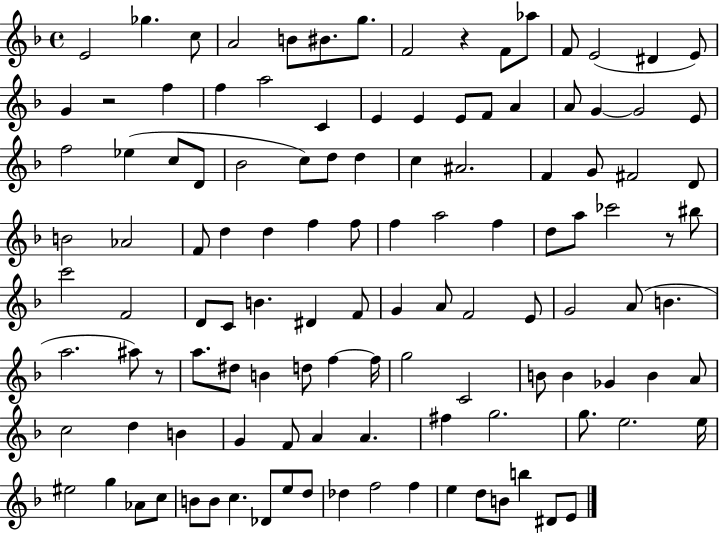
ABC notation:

X:1
T:
M:C
L:1/8
K:F
E4 _g3 c | A4 =B ^B3/2 g3/2 | F4 z2 F _a | F (E4 ^D2 E) |
G2 z4 f2 | f2 a4 C2 | E2 E2 E F A2 | A G2- G4 E |
f4 (_e2 c D | B4 c) d d2 | c2 ^A6 | F2 G ^F4 D |
=B4 _A4 | F d2 d2 f2 f | f2 a4 f2 | d a _c'4 z ^b |
c'4 F4 | D C =B3 ^D2 F | G2 A F4 E | G4 (A =B3 |
a6 ^a) z | a3/2 ^d =B2 =d f2- f/2 | g4 C4 | =B =B2 _G2 =B2 A |
c4 d2 =B2 | G2 F A2 A3 | ^f2 g6 | g3/2 e6 e/2 |
^e4 g2 _A c | =B =B c3 _D e =d | _d2 f4 f2 | e2 d =B =b2 ^D E |]